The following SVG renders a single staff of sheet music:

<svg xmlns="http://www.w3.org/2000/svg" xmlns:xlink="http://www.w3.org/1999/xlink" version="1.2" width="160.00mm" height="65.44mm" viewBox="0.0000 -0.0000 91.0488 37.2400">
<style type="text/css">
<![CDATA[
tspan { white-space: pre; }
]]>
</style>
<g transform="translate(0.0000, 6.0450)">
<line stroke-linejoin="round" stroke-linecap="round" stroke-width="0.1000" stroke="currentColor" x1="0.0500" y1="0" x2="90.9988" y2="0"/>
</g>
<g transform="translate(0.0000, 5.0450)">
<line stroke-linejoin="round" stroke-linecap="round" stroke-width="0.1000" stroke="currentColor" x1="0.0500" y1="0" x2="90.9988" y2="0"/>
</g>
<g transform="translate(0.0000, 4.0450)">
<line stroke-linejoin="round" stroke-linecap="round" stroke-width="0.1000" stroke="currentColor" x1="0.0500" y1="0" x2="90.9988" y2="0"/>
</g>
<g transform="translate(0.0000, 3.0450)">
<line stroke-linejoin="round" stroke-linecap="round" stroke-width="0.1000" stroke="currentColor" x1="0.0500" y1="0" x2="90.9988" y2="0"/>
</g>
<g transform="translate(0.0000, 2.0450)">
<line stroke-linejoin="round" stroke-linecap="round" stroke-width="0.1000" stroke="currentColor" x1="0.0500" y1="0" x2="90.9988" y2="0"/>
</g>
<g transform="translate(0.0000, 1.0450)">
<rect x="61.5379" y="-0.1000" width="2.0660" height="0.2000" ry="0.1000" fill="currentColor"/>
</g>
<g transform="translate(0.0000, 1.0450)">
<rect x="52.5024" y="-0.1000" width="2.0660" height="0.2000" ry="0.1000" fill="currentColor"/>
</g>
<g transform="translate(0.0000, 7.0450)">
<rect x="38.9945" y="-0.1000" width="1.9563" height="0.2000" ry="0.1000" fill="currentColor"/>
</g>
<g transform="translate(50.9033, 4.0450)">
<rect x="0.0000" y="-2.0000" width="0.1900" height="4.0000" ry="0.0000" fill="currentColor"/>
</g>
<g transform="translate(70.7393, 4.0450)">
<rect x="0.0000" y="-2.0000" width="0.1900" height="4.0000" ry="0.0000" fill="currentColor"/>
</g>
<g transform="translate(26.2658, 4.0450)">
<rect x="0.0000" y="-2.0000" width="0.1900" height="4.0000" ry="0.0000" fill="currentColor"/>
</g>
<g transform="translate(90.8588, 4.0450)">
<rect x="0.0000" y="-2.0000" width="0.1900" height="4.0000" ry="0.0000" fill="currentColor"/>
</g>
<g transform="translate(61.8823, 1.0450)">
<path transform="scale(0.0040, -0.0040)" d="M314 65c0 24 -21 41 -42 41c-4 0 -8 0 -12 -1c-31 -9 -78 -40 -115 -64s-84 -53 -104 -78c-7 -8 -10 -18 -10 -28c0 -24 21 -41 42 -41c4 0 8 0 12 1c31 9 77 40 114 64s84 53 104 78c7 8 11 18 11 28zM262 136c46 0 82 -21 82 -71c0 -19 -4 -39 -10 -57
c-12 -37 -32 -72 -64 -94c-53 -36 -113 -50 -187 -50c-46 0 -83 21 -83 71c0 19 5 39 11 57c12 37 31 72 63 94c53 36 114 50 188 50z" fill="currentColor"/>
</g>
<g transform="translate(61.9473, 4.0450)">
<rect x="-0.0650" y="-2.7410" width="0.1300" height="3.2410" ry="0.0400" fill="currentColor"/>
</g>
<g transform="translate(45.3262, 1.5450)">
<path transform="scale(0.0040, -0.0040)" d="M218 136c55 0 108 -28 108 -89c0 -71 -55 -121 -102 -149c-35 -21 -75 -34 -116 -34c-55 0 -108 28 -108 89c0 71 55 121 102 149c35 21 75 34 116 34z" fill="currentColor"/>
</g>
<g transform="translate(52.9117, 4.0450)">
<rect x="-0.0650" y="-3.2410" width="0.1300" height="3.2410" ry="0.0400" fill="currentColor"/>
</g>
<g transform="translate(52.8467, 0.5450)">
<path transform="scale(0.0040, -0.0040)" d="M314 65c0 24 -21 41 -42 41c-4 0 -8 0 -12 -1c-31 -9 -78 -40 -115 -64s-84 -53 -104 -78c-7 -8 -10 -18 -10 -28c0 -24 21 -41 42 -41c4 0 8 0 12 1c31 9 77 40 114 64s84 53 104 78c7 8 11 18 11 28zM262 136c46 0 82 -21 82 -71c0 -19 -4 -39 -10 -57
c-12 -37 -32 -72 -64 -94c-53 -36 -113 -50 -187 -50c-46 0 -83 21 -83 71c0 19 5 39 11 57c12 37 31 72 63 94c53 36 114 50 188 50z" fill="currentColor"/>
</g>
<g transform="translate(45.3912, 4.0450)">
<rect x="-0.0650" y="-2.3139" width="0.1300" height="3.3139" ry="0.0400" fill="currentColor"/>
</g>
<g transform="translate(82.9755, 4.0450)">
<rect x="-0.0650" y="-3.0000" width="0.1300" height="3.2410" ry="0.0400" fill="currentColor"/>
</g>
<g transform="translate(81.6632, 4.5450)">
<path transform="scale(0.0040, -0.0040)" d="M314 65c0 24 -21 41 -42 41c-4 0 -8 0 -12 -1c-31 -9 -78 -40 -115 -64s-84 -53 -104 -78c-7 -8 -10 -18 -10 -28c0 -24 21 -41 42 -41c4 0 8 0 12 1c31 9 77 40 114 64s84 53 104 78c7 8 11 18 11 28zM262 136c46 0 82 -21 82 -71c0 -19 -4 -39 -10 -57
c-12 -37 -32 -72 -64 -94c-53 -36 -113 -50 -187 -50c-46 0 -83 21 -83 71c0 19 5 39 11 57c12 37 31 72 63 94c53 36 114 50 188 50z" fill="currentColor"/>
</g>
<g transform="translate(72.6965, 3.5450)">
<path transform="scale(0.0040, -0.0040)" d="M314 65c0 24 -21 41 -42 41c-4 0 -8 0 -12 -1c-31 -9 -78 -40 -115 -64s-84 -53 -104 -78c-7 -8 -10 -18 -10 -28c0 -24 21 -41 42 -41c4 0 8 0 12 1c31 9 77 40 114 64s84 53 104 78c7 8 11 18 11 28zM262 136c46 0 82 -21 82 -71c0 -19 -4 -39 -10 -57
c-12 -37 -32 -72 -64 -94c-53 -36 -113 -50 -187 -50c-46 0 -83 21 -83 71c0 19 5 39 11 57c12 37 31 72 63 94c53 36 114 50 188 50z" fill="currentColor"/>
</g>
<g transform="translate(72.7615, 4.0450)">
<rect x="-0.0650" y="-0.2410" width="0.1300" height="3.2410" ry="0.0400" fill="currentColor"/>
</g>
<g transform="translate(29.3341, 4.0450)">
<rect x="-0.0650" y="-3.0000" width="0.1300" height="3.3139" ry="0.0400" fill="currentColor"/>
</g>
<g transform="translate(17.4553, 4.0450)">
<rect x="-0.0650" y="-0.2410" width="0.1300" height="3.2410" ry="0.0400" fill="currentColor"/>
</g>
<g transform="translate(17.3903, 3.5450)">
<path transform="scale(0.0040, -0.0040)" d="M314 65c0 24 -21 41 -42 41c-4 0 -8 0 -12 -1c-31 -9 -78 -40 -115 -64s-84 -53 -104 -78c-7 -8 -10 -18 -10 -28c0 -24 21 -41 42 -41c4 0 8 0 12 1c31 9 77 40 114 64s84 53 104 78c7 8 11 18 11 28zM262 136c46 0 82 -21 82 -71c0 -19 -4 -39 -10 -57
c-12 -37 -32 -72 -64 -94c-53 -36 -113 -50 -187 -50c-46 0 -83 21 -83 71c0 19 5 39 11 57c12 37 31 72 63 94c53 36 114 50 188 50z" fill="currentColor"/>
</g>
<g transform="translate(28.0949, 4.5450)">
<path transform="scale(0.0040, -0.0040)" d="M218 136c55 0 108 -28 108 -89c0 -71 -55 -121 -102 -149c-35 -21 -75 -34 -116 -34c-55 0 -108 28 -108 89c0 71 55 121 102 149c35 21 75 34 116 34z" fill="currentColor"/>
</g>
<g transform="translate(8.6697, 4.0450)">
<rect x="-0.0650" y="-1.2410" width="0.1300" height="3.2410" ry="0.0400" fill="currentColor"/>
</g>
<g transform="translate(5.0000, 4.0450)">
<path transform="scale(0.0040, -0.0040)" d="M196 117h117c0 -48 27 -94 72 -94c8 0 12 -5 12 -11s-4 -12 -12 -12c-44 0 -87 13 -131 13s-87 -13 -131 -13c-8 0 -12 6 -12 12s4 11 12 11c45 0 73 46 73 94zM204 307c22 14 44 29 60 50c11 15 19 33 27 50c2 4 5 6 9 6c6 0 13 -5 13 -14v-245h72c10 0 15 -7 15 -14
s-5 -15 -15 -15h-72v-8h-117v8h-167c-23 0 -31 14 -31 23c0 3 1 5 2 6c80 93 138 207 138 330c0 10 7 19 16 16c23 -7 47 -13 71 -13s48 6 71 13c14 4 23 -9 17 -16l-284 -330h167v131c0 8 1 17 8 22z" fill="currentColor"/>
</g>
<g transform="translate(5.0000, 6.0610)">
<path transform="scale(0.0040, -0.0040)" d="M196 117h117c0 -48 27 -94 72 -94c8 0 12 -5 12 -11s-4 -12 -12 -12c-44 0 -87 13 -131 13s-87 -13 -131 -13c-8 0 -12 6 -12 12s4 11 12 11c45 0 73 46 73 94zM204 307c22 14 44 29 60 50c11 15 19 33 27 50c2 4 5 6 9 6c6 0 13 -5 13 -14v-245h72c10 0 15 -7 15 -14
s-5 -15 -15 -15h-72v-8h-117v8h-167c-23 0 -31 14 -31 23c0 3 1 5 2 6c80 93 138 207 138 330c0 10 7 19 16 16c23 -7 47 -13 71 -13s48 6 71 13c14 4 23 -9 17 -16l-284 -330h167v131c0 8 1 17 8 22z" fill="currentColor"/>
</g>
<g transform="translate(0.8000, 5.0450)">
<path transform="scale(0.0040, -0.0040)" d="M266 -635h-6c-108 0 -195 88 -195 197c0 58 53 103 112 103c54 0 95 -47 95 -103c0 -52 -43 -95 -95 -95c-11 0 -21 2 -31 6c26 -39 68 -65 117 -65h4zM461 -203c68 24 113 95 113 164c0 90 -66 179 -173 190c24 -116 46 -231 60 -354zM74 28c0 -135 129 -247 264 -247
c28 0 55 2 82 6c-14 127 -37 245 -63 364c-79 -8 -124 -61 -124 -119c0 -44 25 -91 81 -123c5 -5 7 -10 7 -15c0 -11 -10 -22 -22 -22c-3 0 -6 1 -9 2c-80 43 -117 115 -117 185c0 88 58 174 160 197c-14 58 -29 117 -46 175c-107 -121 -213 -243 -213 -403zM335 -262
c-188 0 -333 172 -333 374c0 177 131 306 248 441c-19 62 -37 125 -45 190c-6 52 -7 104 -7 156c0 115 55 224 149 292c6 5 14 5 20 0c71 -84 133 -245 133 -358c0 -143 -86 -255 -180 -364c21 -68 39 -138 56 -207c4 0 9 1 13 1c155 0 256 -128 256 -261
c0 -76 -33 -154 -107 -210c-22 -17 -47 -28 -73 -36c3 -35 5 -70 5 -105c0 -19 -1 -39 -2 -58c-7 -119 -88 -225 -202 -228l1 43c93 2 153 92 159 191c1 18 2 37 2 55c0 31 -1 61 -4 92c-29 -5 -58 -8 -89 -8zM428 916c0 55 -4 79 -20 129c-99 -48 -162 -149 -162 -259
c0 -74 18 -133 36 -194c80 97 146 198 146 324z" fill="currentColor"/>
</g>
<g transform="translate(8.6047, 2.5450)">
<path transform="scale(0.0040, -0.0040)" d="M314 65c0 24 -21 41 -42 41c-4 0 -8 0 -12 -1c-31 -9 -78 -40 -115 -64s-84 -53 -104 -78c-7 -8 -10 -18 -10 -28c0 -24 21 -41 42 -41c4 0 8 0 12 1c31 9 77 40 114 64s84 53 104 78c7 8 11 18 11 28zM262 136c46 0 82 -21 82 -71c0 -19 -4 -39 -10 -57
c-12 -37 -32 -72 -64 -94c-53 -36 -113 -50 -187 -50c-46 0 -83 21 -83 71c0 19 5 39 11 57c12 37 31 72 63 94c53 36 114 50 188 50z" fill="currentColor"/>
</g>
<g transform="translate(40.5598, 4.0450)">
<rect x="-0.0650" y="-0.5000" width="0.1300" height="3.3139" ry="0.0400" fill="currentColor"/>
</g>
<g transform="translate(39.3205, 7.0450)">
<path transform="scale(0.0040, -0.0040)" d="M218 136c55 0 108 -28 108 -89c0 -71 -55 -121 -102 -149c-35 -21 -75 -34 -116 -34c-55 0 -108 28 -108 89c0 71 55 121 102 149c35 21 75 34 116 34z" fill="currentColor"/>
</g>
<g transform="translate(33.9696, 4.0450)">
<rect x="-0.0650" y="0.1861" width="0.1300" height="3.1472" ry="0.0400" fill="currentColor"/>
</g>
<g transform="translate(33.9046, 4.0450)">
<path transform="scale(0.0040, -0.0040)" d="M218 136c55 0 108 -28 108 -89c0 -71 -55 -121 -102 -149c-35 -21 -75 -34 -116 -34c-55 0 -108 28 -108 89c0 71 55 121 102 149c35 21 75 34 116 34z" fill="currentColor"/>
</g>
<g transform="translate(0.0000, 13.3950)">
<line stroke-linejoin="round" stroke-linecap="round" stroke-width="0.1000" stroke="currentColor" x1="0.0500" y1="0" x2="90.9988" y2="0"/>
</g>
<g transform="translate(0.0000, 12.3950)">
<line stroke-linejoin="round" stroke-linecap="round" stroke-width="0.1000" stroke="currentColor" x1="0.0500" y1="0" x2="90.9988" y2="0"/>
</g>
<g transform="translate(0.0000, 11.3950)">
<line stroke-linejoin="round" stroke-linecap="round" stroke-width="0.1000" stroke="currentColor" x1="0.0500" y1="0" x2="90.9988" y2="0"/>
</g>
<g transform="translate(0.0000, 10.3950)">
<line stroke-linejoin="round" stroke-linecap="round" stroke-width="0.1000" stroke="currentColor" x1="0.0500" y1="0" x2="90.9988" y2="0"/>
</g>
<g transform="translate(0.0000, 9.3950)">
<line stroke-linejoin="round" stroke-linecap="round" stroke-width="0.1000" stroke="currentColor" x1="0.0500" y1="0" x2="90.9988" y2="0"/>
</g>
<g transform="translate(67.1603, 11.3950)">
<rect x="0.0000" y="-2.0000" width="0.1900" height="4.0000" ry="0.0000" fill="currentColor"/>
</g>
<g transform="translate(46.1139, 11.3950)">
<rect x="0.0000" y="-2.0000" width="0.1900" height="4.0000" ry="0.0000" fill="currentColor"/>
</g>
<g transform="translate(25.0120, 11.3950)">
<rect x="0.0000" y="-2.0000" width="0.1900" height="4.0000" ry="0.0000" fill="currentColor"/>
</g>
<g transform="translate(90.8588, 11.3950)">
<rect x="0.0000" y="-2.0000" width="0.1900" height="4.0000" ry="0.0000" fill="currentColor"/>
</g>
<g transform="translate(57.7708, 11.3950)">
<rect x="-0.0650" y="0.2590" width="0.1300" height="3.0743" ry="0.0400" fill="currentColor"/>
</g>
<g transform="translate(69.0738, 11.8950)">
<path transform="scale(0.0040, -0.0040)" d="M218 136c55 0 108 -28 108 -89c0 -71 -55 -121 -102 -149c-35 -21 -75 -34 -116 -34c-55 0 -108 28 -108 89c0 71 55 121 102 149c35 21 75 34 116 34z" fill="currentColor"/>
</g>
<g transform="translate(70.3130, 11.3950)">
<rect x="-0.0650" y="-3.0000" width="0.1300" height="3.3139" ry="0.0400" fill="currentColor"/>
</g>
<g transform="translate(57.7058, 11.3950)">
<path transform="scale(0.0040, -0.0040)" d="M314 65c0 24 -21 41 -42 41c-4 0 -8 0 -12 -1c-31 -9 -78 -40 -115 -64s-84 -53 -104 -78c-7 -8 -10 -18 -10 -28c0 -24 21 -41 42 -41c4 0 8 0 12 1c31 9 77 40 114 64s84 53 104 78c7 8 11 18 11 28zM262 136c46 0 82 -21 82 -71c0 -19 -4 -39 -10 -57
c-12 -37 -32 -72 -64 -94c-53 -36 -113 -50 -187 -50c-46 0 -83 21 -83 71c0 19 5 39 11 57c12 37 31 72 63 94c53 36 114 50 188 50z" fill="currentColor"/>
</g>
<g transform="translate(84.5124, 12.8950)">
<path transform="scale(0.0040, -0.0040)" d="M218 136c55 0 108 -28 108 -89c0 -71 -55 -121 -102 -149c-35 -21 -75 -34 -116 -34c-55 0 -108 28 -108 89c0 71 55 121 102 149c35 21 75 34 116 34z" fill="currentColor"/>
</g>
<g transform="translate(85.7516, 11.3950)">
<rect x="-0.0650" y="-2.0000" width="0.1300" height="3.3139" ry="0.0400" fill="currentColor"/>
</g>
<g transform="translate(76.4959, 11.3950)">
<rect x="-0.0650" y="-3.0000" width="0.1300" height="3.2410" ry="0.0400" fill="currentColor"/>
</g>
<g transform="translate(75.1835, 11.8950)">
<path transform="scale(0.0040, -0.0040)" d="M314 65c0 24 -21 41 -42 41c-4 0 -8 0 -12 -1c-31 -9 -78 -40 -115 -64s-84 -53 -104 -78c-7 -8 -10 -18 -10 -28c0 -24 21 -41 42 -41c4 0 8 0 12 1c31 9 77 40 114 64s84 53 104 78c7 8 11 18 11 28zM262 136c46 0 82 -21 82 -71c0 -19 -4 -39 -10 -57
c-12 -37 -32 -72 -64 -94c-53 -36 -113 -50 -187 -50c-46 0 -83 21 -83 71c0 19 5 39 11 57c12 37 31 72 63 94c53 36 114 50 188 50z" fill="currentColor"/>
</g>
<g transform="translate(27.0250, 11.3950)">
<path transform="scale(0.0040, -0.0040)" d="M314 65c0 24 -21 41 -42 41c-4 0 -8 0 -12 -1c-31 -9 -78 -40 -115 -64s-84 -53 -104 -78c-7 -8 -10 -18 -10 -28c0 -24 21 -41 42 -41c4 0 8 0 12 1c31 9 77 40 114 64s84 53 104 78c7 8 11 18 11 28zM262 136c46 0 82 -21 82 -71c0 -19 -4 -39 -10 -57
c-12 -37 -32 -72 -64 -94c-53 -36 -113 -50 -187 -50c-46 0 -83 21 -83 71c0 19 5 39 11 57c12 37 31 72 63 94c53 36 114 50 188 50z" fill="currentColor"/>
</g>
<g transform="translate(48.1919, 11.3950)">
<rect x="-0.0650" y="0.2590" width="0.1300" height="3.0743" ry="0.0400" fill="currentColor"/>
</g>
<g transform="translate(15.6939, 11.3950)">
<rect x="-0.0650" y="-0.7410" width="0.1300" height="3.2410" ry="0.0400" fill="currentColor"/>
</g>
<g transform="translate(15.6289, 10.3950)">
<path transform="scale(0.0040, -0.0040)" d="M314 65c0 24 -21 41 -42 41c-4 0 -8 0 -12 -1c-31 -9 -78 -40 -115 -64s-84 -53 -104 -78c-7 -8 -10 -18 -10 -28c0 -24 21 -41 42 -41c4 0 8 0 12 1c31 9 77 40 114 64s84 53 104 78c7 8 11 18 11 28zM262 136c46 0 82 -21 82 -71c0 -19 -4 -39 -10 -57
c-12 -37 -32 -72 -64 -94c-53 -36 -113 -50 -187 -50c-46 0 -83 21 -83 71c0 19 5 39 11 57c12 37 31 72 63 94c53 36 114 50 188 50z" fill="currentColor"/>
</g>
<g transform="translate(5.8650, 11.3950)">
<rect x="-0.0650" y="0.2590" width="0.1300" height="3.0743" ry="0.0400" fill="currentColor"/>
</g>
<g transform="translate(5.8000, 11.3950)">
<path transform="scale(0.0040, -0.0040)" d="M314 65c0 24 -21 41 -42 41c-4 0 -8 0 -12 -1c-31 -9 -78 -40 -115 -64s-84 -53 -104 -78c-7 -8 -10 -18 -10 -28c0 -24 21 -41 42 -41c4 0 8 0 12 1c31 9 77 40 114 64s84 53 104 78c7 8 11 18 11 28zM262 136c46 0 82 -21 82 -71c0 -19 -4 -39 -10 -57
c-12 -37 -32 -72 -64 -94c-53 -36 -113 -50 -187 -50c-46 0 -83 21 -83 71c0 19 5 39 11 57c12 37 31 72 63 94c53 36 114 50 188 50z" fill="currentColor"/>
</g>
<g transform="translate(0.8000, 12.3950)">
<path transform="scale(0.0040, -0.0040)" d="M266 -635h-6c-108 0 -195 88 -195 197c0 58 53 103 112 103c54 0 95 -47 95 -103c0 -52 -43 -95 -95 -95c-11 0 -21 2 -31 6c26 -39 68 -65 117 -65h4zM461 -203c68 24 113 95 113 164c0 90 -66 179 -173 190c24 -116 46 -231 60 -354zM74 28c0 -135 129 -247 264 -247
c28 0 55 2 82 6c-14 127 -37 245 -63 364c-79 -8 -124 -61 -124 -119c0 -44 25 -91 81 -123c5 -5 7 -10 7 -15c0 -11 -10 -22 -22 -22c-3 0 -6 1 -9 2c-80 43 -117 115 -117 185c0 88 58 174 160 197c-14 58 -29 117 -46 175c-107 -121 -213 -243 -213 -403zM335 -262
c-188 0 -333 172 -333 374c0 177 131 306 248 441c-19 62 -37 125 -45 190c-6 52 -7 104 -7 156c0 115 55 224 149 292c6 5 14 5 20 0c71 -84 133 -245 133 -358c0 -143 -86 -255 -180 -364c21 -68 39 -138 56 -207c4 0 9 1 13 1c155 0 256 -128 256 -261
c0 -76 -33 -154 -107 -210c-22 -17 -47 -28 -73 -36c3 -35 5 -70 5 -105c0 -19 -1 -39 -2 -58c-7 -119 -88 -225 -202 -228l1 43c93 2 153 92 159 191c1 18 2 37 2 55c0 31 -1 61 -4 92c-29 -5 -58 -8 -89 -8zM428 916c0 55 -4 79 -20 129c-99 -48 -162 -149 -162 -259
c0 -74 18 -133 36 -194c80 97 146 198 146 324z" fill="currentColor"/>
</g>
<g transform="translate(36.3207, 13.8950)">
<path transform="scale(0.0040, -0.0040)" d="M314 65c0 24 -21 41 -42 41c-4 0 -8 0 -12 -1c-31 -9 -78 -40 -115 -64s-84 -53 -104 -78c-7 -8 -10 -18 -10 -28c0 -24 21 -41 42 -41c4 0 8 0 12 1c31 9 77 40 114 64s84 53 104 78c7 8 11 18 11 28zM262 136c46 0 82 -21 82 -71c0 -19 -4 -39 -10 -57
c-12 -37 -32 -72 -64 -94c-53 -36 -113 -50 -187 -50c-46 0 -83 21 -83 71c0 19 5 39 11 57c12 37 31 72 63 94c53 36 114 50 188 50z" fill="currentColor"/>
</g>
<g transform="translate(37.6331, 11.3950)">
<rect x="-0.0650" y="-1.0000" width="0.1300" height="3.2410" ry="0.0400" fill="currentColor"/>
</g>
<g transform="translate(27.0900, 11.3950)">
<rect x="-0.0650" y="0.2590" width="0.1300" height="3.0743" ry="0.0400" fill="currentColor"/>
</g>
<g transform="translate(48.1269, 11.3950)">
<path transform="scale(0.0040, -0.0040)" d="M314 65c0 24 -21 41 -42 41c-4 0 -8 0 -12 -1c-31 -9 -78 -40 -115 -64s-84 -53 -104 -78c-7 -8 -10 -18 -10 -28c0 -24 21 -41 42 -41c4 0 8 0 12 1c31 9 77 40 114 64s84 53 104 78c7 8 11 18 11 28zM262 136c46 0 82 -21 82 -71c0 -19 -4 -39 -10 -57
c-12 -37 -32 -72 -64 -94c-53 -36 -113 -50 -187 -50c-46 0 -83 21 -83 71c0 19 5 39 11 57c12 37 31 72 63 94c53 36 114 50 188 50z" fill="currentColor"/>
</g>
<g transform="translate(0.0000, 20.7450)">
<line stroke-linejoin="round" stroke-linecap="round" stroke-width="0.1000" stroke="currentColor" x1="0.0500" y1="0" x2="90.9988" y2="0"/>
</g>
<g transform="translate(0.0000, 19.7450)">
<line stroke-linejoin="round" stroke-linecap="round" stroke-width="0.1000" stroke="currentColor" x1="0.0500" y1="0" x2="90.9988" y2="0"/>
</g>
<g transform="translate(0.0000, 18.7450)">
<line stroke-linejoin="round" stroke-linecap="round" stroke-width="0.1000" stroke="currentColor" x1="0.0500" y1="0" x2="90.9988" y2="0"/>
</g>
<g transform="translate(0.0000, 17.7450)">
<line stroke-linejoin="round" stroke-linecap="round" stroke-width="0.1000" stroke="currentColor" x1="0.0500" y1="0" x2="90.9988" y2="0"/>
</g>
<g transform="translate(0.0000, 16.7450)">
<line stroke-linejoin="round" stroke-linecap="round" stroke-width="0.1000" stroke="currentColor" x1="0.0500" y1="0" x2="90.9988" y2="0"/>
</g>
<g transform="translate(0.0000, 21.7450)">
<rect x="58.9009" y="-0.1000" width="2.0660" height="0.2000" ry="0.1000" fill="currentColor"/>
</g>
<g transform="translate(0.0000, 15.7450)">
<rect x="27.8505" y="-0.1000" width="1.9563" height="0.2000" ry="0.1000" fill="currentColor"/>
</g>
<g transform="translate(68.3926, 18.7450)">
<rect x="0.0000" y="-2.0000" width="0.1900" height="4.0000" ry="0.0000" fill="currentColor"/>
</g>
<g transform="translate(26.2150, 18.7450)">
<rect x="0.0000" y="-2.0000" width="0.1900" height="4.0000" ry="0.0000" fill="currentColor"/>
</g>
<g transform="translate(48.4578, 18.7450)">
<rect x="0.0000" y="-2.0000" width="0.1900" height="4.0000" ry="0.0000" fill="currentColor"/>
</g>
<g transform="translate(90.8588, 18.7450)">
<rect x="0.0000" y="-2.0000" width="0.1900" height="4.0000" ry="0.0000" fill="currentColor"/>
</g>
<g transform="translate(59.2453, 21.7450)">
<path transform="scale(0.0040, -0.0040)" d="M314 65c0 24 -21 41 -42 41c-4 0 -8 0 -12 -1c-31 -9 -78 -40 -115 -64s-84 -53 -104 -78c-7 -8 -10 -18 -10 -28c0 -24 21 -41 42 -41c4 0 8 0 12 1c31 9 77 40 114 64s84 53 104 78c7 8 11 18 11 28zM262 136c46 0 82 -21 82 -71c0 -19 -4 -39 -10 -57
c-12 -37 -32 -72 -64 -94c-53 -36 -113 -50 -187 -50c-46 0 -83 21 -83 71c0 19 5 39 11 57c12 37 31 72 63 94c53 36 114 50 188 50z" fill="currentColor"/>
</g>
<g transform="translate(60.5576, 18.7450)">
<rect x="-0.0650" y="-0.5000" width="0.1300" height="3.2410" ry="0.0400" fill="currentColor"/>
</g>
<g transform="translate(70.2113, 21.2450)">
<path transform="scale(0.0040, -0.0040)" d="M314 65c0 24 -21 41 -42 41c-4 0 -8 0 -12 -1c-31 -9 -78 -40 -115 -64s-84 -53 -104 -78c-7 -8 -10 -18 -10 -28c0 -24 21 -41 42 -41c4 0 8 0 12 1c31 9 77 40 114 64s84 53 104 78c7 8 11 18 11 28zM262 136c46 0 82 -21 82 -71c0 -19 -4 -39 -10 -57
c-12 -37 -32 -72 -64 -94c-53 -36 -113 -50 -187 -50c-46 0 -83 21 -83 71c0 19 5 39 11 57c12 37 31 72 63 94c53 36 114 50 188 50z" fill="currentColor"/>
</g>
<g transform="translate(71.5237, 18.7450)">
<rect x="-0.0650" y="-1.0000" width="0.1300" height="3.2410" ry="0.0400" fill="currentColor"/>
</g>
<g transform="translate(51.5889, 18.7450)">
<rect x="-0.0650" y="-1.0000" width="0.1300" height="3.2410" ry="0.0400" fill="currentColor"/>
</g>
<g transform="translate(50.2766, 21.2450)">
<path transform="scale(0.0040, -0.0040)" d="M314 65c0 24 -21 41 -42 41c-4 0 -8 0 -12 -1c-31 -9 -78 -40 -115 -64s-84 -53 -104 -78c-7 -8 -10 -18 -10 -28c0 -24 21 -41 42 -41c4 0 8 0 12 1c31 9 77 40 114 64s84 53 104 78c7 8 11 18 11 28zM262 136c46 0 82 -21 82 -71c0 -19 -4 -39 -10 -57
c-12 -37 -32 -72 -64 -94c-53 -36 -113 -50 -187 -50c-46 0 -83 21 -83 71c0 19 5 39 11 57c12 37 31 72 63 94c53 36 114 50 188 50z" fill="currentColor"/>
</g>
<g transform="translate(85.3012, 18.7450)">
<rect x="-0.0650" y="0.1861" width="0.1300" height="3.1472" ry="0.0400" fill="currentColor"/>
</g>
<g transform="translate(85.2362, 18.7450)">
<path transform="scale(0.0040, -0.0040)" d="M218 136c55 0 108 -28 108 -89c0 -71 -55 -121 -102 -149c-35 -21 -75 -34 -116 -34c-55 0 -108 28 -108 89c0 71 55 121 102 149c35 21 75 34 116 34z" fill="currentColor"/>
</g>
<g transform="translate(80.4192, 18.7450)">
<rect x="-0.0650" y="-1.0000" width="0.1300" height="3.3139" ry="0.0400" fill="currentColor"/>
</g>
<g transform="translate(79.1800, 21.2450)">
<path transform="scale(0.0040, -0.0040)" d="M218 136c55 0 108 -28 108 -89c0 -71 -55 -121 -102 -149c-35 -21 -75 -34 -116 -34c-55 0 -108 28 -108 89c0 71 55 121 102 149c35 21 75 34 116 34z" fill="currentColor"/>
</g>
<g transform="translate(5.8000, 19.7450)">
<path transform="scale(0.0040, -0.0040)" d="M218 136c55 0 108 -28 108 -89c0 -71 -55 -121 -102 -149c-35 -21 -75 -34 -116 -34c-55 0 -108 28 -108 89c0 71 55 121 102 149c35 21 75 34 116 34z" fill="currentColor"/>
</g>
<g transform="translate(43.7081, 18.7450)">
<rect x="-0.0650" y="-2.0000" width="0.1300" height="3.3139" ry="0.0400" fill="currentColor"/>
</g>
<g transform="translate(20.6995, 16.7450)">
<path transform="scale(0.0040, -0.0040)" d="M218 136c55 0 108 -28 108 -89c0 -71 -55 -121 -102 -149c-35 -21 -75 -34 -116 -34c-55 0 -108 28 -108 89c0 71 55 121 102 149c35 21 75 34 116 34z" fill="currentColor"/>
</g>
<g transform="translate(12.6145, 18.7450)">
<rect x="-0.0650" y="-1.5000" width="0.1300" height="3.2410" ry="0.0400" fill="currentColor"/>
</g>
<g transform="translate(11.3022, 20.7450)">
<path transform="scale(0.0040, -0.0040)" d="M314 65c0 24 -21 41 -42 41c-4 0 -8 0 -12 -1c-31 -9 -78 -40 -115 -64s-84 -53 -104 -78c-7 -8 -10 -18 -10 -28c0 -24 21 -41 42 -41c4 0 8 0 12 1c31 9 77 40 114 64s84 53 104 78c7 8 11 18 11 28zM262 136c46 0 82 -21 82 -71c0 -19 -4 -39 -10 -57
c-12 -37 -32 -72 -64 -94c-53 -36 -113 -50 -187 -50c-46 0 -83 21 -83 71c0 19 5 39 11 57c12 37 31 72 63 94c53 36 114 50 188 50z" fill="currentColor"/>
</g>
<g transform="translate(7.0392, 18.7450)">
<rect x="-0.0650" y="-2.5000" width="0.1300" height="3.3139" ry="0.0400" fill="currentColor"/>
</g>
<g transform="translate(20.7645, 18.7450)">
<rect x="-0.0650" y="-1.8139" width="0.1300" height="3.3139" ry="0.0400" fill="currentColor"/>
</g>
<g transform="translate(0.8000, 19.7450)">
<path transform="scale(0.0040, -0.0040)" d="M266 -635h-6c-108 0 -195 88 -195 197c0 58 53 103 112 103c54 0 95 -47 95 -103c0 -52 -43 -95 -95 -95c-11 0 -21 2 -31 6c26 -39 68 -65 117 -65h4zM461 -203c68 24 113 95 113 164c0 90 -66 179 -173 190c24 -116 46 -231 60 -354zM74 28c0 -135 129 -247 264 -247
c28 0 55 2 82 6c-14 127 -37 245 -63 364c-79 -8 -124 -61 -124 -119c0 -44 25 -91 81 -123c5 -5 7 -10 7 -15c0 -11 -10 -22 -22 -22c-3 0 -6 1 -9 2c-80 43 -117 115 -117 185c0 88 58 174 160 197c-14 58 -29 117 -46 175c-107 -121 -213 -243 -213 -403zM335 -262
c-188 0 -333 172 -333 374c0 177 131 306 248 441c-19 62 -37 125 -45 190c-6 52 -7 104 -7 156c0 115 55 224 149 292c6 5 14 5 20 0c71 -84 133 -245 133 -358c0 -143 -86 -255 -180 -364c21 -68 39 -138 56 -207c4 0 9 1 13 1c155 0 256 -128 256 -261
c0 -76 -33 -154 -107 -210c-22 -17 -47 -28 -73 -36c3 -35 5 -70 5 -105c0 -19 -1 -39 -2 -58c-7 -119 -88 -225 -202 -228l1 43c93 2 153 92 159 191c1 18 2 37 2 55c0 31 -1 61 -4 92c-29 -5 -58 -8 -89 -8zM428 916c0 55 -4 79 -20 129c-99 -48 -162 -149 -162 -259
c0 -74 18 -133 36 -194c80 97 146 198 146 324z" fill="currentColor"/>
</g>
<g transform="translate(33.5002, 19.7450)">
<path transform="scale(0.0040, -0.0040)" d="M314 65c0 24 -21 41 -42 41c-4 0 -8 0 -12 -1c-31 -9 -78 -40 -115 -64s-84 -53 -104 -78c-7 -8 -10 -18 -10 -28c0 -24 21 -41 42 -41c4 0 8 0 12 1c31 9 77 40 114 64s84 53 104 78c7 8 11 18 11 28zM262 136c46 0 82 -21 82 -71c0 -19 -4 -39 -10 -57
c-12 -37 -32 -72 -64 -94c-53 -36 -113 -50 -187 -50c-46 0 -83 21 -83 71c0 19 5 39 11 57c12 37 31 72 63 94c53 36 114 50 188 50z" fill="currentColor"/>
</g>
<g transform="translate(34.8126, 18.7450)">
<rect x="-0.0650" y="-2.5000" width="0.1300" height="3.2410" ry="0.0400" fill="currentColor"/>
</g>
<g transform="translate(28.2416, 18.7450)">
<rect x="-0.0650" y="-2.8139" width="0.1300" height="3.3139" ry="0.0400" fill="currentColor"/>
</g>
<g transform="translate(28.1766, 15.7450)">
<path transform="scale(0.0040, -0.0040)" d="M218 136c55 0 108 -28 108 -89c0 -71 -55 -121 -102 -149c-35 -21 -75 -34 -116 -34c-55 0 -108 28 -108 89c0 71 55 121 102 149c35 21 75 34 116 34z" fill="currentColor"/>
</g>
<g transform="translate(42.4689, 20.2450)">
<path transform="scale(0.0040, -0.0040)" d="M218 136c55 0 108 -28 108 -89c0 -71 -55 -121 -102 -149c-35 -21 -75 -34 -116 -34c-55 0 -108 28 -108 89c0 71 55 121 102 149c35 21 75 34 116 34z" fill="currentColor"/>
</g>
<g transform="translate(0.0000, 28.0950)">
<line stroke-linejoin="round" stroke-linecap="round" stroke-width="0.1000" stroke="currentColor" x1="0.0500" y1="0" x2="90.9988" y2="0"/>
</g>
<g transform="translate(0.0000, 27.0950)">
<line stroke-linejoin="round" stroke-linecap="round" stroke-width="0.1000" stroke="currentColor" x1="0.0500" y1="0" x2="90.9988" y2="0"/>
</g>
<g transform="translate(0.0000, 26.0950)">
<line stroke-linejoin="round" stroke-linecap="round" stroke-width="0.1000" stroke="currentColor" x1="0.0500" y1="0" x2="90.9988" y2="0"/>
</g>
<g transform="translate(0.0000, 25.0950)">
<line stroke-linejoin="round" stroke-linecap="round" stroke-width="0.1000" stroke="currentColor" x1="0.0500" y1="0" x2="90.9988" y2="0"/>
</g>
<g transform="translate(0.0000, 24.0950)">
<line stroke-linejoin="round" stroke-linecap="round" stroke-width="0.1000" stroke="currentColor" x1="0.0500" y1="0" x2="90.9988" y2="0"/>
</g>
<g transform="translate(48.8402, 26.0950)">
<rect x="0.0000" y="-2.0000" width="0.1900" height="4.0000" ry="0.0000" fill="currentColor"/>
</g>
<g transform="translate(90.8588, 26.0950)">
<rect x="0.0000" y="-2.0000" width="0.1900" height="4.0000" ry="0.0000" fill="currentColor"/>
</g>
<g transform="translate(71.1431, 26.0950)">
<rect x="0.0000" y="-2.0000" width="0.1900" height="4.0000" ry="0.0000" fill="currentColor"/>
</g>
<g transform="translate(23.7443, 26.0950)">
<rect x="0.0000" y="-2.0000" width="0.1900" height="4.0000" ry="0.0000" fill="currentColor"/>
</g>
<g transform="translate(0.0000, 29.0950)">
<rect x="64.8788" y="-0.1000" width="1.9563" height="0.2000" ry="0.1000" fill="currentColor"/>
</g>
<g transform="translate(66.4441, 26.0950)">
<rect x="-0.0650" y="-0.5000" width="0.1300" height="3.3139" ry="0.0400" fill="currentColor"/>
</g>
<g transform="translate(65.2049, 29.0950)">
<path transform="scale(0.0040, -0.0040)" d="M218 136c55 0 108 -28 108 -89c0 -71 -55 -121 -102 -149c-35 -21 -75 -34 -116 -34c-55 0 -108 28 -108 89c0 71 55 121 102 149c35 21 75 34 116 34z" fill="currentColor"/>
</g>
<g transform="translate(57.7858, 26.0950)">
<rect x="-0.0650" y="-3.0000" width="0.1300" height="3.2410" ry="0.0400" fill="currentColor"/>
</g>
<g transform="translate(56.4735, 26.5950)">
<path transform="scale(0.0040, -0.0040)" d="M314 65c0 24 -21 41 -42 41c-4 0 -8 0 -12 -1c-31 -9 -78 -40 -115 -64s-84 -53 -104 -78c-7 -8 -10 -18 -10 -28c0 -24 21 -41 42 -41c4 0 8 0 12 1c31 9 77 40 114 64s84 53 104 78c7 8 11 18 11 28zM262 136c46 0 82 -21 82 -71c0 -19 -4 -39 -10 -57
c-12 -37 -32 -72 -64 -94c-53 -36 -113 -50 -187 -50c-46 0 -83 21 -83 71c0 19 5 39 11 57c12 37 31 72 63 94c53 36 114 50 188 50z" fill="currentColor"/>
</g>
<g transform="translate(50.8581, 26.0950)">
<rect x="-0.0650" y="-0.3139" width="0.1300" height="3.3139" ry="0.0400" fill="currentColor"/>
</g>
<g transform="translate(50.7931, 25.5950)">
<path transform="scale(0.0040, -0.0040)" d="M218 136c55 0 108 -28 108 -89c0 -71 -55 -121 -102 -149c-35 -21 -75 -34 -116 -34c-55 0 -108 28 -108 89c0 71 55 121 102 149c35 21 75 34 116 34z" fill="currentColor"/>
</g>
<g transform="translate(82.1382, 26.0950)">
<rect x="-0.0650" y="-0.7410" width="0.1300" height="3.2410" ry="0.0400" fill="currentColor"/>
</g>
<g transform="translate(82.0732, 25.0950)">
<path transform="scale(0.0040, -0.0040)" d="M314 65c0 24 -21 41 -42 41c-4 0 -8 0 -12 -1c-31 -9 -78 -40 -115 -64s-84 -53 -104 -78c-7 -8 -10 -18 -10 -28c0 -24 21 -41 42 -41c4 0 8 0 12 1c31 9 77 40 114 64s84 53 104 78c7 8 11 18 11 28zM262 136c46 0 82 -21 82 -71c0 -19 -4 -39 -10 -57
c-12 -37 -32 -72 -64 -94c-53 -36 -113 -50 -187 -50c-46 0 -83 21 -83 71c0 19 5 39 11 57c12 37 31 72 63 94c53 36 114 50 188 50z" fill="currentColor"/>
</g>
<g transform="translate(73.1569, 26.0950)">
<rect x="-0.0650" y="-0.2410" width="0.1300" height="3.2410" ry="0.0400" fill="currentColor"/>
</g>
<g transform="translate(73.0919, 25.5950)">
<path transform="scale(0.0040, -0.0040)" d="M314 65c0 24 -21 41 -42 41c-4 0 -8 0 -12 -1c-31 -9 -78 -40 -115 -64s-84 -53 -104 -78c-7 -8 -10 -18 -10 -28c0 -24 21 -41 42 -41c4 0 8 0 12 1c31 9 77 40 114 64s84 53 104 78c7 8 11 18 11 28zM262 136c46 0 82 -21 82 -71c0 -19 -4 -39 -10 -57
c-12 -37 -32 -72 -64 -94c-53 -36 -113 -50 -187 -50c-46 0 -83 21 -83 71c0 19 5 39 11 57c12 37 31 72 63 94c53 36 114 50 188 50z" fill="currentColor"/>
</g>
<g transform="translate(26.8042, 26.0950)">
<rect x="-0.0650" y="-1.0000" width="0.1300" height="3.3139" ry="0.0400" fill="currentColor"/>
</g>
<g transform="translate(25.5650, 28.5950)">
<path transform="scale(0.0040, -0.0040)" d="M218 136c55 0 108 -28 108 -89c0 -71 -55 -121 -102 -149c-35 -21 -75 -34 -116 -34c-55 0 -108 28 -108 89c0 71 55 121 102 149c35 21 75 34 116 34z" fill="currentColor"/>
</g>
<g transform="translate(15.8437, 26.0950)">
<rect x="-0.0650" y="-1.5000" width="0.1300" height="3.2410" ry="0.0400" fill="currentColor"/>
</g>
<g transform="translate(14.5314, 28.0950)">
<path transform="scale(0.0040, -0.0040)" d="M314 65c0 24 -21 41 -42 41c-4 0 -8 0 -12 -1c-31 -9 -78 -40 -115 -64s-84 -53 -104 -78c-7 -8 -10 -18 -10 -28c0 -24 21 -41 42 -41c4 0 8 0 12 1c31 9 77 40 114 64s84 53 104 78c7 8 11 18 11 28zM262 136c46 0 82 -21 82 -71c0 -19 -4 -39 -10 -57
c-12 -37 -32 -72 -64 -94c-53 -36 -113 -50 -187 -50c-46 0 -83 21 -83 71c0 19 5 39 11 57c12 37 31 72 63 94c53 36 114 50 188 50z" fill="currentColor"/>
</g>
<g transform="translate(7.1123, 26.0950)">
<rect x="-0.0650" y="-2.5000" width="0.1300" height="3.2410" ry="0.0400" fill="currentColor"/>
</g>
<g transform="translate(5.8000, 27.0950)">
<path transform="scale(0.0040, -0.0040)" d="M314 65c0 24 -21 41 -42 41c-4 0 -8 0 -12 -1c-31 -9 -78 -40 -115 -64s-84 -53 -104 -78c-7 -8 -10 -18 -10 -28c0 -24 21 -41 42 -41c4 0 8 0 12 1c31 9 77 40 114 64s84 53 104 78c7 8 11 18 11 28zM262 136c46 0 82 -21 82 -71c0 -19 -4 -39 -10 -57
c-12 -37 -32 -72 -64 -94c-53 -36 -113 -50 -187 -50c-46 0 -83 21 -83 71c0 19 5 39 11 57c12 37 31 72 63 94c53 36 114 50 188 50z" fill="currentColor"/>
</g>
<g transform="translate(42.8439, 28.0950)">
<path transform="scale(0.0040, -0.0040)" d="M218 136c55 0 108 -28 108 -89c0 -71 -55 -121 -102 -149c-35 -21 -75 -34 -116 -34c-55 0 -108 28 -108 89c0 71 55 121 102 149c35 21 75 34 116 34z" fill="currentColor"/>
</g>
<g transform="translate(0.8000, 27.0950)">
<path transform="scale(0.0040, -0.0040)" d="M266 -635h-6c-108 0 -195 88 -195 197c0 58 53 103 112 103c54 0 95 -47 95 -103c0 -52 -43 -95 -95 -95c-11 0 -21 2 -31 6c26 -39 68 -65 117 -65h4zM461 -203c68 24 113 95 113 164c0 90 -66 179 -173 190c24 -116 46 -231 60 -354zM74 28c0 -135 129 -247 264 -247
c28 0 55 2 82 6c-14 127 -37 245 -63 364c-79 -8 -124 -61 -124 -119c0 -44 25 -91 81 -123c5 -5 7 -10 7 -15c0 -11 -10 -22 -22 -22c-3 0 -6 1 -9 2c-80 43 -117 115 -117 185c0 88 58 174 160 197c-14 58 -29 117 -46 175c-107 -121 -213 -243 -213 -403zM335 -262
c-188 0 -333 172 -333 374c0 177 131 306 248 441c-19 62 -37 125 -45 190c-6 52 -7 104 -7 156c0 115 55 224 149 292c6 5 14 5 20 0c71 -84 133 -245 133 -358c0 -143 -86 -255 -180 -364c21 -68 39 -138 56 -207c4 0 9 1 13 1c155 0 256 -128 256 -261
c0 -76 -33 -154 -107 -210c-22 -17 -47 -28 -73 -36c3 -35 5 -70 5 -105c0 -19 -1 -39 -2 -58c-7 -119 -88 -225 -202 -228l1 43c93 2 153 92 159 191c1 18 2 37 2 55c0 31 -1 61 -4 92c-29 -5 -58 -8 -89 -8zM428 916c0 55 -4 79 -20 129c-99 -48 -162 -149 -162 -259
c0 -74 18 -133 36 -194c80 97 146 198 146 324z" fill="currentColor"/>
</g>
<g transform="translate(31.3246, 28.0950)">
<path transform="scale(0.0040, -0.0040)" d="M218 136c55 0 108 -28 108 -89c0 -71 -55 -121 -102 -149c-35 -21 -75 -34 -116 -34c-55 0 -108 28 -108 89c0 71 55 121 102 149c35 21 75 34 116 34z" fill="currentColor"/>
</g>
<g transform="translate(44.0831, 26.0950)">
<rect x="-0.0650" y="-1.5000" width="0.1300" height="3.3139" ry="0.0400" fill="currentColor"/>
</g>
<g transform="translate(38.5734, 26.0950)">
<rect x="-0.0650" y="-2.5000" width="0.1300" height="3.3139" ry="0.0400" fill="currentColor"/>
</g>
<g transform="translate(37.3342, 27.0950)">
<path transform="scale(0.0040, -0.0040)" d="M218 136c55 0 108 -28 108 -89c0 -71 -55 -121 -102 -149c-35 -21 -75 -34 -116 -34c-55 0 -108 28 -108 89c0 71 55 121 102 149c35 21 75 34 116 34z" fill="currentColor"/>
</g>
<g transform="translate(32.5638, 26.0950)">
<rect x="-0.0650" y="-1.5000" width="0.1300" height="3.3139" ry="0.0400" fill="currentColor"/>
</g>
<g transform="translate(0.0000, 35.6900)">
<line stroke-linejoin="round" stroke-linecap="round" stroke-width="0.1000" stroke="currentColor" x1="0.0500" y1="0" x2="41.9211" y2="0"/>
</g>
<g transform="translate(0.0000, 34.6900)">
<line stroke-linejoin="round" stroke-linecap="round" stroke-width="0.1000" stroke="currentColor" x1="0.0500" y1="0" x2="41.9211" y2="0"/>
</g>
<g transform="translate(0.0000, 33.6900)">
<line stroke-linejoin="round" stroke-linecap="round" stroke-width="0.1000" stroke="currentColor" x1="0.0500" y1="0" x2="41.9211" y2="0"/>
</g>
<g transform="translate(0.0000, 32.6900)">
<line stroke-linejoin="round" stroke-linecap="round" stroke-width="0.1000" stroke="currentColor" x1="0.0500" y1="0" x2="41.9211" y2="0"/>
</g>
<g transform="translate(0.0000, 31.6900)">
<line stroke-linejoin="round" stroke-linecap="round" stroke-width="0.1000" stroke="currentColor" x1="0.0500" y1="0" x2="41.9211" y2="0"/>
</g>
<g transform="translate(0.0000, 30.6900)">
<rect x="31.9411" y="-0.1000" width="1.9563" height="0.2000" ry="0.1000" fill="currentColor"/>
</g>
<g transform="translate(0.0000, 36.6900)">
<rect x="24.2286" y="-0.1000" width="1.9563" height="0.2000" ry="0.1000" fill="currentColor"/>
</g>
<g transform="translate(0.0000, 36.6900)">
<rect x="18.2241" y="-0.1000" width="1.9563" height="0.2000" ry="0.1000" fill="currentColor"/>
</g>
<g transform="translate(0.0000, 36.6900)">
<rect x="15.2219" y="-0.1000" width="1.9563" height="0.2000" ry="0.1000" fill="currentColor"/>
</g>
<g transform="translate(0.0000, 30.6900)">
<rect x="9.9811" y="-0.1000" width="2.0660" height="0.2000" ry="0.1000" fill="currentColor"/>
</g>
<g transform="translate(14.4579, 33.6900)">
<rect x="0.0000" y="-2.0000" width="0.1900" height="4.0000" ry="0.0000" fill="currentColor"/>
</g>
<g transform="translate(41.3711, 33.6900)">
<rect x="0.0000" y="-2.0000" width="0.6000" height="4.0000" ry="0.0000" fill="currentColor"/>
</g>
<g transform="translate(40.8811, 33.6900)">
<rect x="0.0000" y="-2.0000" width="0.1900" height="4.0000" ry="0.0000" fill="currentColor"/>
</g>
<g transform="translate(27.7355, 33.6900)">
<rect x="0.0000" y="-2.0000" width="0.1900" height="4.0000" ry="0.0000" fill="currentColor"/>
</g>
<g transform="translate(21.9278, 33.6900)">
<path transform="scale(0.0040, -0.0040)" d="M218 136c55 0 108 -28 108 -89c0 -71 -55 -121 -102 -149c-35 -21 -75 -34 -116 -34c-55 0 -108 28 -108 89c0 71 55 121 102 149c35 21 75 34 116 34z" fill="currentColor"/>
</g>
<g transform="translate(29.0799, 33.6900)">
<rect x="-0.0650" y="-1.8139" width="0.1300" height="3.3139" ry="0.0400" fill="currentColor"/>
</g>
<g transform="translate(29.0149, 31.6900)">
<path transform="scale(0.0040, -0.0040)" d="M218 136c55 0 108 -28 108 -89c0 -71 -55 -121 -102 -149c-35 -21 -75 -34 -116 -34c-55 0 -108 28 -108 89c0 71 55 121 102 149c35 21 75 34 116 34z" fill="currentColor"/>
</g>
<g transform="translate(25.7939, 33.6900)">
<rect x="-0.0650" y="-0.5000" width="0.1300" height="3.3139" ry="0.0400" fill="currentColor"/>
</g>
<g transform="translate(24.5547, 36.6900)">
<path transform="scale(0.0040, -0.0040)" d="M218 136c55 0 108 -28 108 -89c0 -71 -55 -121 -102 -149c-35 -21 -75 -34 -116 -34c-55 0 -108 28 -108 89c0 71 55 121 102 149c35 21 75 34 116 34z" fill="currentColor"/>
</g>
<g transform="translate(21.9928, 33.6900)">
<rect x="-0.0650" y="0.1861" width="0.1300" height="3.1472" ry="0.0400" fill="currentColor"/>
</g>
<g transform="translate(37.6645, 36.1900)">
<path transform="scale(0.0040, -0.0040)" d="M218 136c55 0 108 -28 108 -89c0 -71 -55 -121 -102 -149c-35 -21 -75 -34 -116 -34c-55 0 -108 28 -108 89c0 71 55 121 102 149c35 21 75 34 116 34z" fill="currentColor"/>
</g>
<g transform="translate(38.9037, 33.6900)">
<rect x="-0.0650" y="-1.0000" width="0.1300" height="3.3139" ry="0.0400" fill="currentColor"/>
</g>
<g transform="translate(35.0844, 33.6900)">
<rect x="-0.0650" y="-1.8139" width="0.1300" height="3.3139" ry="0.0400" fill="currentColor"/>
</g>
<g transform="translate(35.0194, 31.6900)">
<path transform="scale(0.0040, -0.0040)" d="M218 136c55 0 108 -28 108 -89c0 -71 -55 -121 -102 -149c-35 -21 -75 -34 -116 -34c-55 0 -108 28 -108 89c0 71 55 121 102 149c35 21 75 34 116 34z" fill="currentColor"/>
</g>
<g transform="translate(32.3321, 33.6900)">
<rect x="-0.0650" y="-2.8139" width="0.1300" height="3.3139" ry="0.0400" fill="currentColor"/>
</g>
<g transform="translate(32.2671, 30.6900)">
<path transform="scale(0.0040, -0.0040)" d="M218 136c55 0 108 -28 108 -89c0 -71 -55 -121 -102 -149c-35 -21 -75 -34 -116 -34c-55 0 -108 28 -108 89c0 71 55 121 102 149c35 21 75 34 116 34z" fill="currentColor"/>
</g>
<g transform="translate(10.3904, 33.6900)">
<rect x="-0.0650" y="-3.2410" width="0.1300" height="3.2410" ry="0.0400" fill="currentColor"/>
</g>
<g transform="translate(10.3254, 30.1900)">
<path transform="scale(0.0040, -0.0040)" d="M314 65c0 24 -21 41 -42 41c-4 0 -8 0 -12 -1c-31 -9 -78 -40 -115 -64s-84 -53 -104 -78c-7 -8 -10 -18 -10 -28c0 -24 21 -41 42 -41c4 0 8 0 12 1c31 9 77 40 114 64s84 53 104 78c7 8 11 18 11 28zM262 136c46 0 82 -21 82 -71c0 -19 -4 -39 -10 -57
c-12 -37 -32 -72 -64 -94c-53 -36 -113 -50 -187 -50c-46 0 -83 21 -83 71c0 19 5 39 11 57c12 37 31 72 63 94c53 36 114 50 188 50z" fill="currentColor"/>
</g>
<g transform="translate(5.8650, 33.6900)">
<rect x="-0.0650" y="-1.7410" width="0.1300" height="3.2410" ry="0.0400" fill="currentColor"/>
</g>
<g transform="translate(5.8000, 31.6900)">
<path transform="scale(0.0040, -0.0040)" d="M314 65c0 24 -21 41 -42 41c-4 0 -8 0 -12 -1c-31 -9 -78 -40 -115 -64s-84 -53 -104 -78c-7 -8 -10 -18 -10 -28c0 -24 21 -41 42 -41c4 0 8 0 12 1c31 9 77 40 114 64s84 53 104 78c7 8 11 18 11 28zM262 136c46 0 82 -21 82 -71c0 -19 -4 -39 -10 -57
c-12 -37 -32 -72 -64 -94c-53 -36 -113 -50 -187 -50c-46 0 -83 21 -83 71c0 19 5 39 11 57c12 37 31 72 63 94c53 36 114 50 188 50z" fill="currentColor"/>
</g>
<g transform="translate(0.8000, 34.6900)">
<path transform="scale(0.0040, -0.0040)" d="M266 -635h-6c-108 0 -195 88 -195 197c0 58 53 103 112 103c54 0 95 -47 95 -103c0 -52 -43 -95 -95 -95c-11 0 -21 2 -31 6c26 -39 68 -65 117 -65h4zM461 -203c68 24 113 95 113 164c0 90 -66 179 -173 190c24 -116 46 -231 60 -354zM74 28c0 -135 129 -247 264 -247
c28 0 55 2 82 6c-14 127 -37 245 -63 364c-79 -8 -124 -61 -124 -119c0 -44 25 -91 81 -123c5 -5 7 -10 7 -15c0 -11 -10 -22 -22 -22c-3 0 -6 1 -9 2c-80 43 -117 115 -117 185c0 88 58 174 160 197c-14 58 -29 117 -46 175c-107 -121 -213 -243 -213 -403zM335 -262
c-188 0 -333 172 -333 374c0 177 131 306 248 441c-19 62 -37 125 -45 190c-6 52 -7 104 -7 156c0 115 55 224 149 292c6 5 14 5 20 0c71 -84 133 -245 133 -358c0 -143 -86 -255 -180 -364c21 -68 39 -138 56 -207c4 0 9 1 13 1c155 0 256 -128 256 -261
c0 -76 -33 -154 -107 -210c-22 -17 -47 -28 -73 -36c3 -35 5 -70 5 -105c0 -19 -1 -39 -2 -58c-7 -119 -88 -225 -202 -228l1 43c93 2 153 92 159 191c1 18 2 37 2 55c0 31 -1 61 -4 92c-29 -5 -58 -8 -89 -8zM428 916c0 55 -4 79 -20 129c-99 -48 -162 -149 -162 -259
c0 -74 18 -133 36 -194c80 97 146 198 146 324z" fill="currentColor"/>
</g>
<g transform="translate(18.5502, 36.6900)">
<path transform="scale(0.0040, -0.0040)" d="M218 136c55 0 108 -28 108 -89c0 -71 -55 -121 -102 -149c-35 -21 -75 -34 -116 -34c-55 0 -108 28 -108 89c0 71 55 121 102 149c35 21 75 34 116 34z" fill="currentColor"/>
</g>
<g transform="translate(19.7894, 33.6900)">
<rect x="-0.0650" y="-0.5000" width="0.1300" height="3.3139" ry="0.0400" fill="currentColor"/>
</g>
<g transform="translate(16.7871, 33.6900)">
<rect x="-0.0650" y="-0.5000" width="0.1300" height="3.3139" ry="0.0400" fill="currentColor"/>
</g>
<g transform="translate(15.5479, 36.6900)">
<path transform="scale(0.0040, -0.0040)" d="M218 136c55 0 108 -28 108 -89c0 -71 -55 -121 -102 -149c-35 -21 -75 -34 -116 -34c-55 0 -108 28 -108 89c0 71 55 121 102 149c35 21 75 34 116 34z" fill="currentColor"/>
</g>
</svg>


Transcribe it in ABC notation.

X:1
T:
M:4/4
L:1/8
K:C
e4 c4 | A2 B2 C2 g2 | b4 a4 | c4 A4 |
B4 d4 | B4 D4 | B4 B4 | A2 A4 F2 |
G2 E4 f2 | a2 G4 F2 | D4 C4 | D4 D2 B2 |
G4 E4 | D2 E2 G2 E2 | c2 A4 C2 | c4 d4 |
f4 b4 | C2 C2 B2 C2 | f2 a2 f2 D2 |]